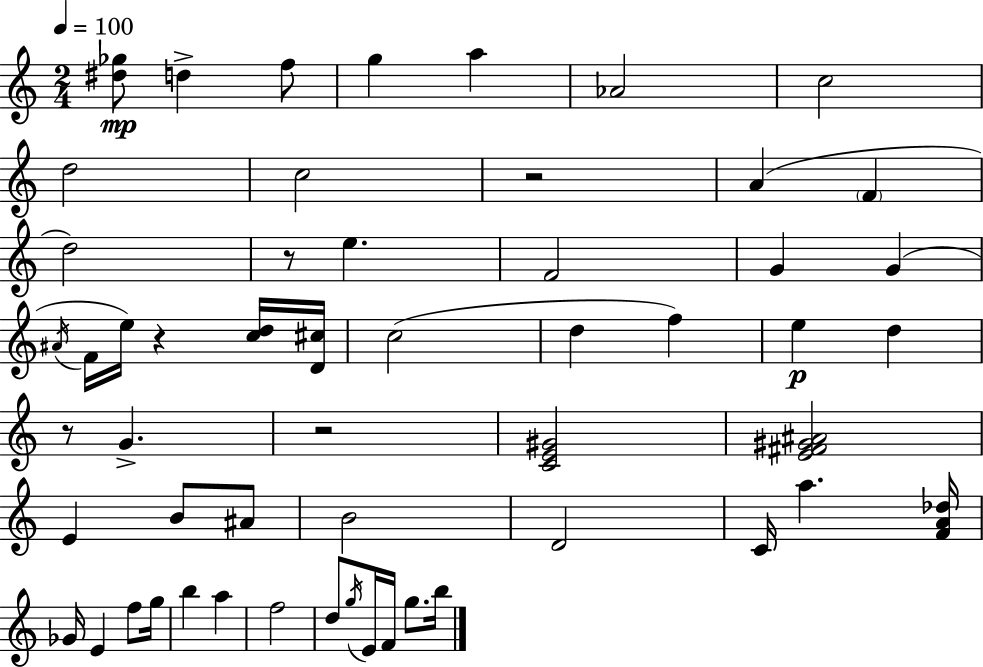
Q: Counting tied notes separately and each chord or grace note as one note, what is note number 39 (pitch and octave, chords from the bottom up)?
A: E4